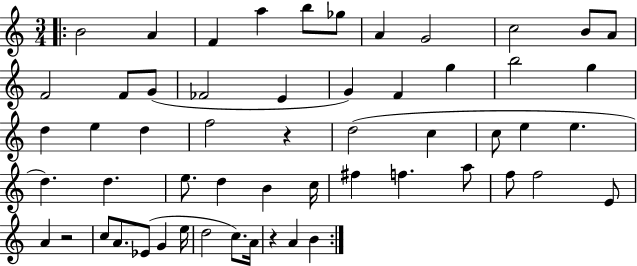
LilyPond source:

{
  \clef treble
  \numericTimeSignature
  \time 3/4
  \key c \major
  \repeat volta 2 { \bar ".|:" b'2 a'4 | f'4 a''4 b''8 ges''8 | a'4 g'2 | c''2 b'8 a'8 | \break f'2 f'8 g'8( | fes'2 e'4 | g'4) f'4 g''4 | b''2 g''4 | \break d''4 e''4 d''4 | f''2 r4 | d''2( c''4 | c''8 e''4 e''4. | \break d''4.) d''4. | e''8. d''4 b'4 c''16 | fis''4 f''4. a''8 | f''8 f''2 e'8 | \break a'4 r2 | c''8 a'8. ees'8( g'4 e''16 | d''2 c''8.) a'16 | r4 a'4 b'4 | \break }
}